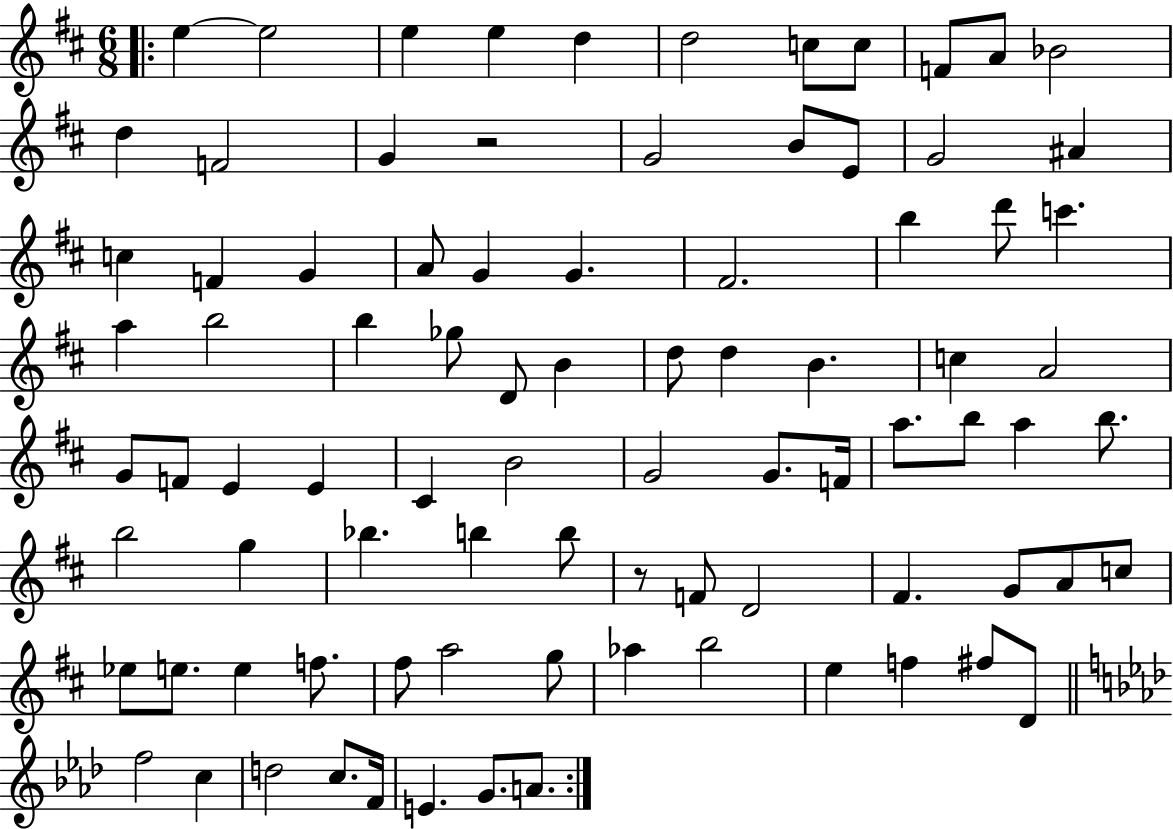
X:1
T:
M:6/8
L:1/8
K:D
|: e2- e4 | e2 e2 d2 | d4 =c =c | =F A _B4 |
d2 =F4 | G2 z4 | G4 B E | G4 ^A2 |
=c2 =F2 G2 | A G2 G3 | F6 | b2 d' =c'3 |
a2 b4 | b2 _g D B2 | d d2 B3 | =c2 A4 |
G =F E2 E2 | C2 B4 | G4 G3/2 =F/2 | a3/2 b a2 b3/2 |
b4 g2 | _b3 =b2 =b | z =F D4 | F3 G A =c |
_e =e3/2 =e2 =f3/2 | f a4 g | _a2 b4 | e2 =f2 ^f D ||
K:Fm
f4 c2 | =d4 c3/2 F/2 | =E3 G3/2 =A3/2 :|